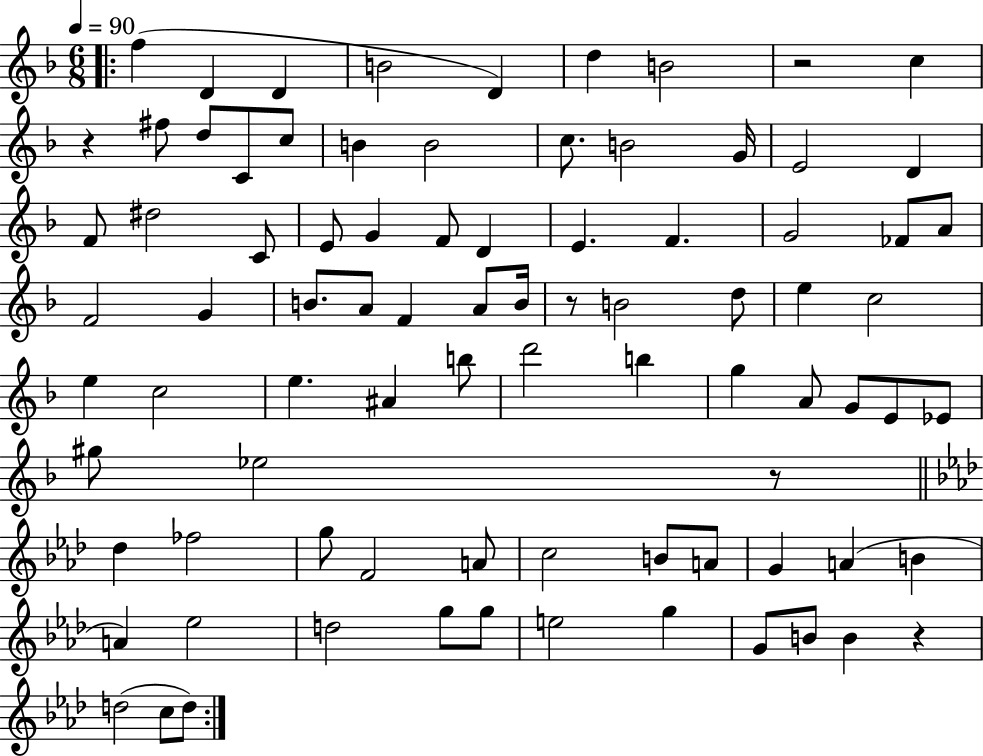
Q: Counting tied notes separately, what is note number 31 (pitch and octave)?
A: A4